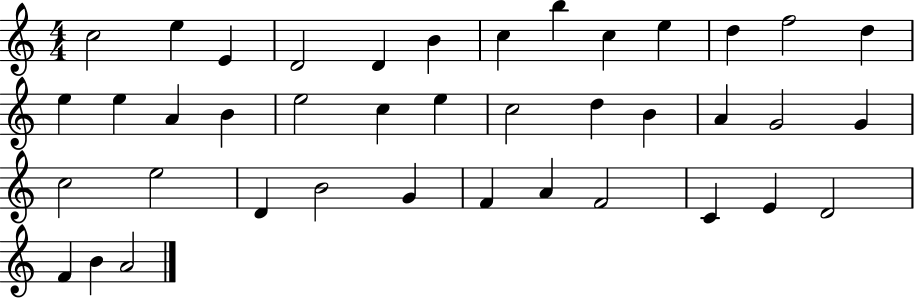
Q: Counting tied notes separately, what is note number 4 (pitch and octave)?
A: D4